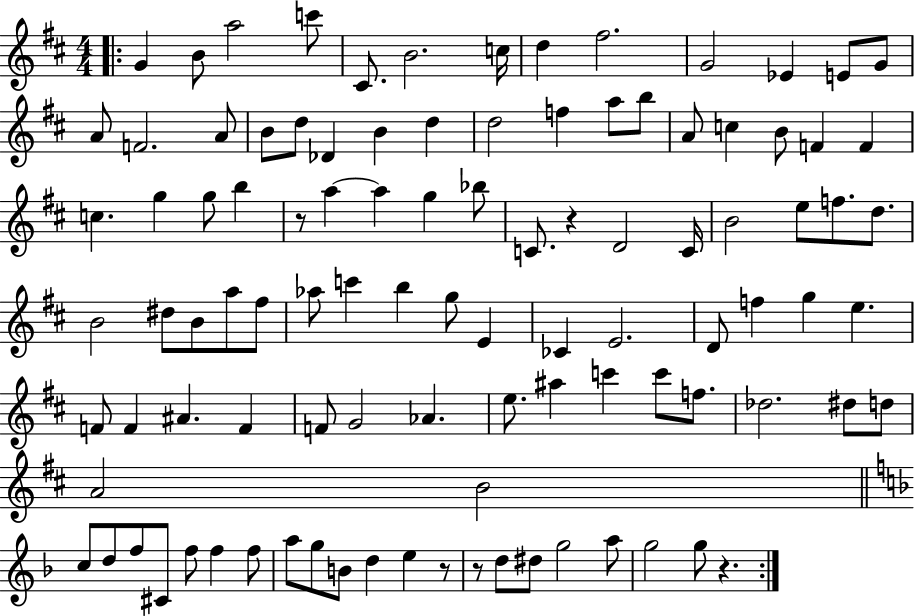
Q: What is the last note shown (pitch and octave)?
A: G5